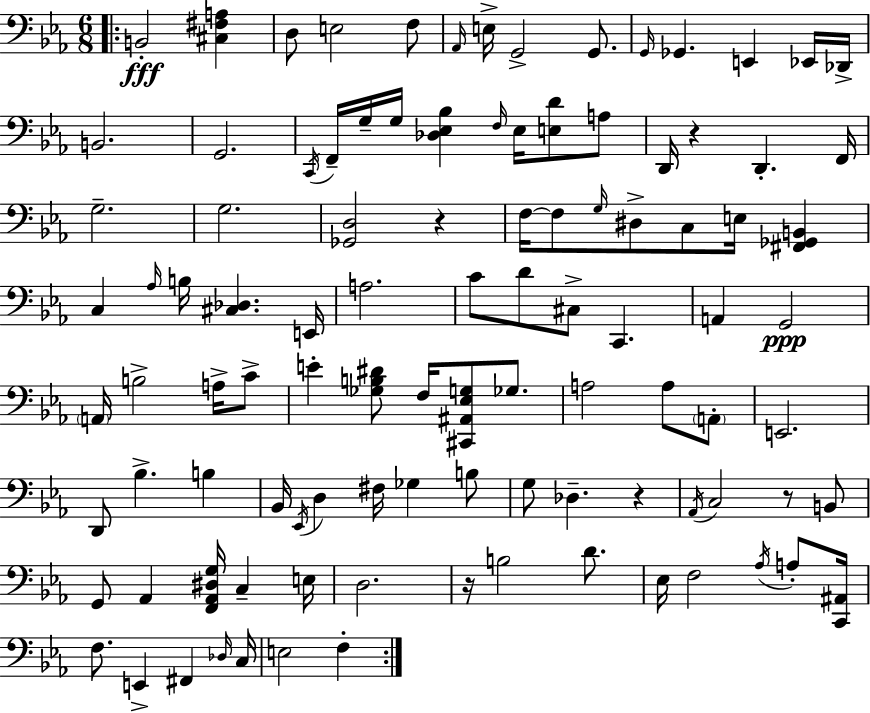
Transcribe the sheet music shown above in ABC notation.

X:1
T:
M:6/8
L:1/8
K:Eb clef=bass
|: !fff!.=B,,4 [^C,^F,=A,]2 | D, =E,4 F, | {A,,/2} !accent!=E,/2 !accent!G,,4 G,,3/2 | {G,,/2} _G,,3 =E,,2 _E,,/2 !accent!_D,,/2 |
=B,,6 | G,,6 | {/C,,/2} !tenuto!F,,/2 !tenuto!G,/2 G,/2 [_D,E,B,]2 {F,/2} E,/2 [=E,=D] =A, | D,,/2 z2 .D,,3 F,,/2 |
!tenuto!G,6 | G,6 | [_G,,D,]4 z2 | F,/2- F, {G,/2} !accent!^D, C, =E,/2 [^F,,_G,,=B,,]2 |
C,2 {A,/2} =B,/2 [^C,_D,]3 =E,,/2 | =A,6 | C D !accent!^C, =C,,3 | =A,,2 !ppp!G,,4 |
=A,,/2 !accent!=B,4 !accent!=A,/2 !accent!C | .=E2 [_G,=B,^D] F,/2 [^C,,^A,,_E,=G,] _G,3/2 | =A,4 =A, .=A,, | =E,,6 |
D,, !accent!B,3 =B,2 | B,,/2 {/E,,/2} D,2 ^F,/2 _G,2 =B, | G, !tenuto!_D,3 z2 | {/A,,/2} C,4 z =B,, |
G,, A,,2 [F,,A,,^D,G,]/2 !tenuto!C,2 =E,/2 | D,6 | z/2 =B,4 D3/2 | E,/2 F,4 {/A,/2} .=A, [C,,^A,,]/2 |
F,3/2 !accent!=E,,2 ^F,,2 {_D,/2} C,/2 | =E,4 .F,2 :|